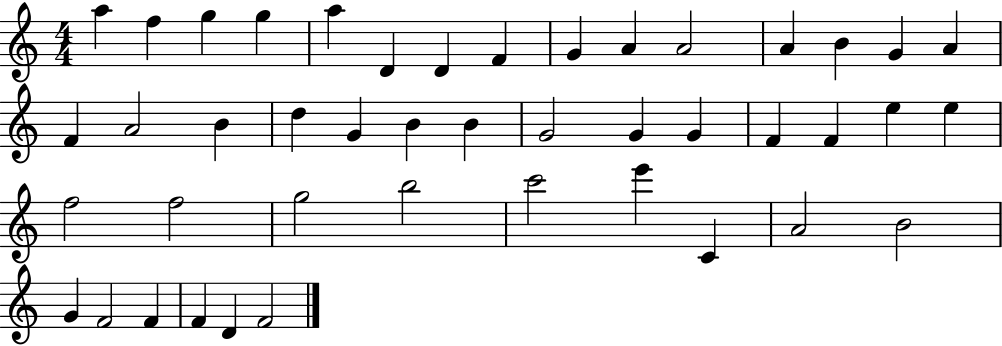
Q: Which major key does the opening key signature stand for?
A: C major